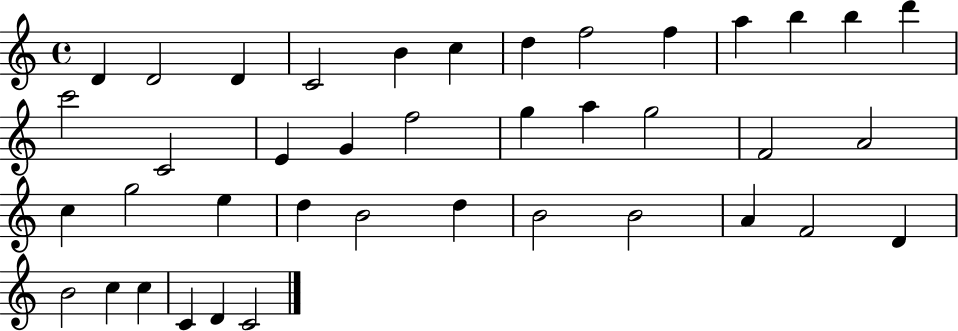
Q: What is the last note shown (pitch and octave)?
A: C4